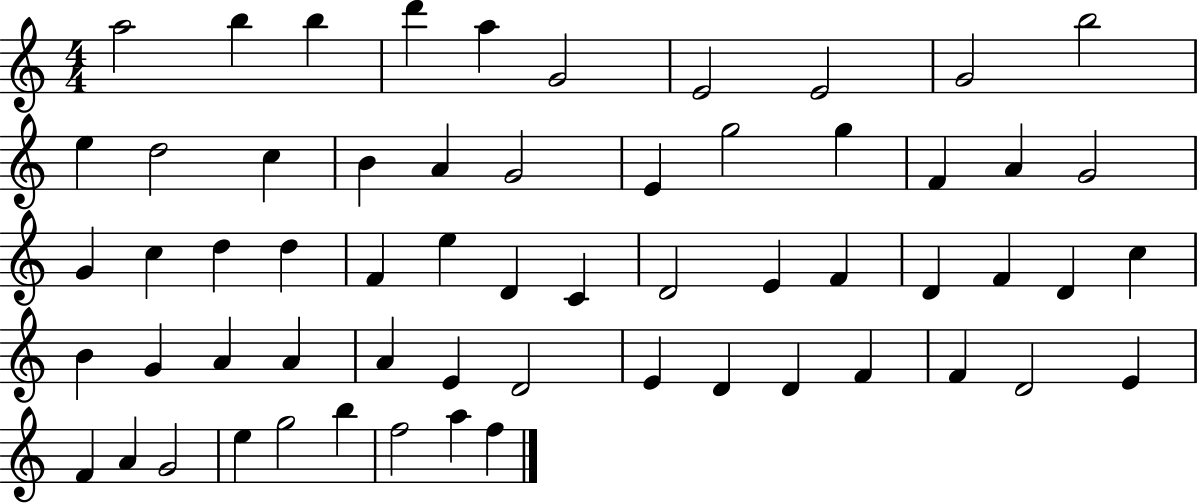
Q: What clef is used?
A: treble